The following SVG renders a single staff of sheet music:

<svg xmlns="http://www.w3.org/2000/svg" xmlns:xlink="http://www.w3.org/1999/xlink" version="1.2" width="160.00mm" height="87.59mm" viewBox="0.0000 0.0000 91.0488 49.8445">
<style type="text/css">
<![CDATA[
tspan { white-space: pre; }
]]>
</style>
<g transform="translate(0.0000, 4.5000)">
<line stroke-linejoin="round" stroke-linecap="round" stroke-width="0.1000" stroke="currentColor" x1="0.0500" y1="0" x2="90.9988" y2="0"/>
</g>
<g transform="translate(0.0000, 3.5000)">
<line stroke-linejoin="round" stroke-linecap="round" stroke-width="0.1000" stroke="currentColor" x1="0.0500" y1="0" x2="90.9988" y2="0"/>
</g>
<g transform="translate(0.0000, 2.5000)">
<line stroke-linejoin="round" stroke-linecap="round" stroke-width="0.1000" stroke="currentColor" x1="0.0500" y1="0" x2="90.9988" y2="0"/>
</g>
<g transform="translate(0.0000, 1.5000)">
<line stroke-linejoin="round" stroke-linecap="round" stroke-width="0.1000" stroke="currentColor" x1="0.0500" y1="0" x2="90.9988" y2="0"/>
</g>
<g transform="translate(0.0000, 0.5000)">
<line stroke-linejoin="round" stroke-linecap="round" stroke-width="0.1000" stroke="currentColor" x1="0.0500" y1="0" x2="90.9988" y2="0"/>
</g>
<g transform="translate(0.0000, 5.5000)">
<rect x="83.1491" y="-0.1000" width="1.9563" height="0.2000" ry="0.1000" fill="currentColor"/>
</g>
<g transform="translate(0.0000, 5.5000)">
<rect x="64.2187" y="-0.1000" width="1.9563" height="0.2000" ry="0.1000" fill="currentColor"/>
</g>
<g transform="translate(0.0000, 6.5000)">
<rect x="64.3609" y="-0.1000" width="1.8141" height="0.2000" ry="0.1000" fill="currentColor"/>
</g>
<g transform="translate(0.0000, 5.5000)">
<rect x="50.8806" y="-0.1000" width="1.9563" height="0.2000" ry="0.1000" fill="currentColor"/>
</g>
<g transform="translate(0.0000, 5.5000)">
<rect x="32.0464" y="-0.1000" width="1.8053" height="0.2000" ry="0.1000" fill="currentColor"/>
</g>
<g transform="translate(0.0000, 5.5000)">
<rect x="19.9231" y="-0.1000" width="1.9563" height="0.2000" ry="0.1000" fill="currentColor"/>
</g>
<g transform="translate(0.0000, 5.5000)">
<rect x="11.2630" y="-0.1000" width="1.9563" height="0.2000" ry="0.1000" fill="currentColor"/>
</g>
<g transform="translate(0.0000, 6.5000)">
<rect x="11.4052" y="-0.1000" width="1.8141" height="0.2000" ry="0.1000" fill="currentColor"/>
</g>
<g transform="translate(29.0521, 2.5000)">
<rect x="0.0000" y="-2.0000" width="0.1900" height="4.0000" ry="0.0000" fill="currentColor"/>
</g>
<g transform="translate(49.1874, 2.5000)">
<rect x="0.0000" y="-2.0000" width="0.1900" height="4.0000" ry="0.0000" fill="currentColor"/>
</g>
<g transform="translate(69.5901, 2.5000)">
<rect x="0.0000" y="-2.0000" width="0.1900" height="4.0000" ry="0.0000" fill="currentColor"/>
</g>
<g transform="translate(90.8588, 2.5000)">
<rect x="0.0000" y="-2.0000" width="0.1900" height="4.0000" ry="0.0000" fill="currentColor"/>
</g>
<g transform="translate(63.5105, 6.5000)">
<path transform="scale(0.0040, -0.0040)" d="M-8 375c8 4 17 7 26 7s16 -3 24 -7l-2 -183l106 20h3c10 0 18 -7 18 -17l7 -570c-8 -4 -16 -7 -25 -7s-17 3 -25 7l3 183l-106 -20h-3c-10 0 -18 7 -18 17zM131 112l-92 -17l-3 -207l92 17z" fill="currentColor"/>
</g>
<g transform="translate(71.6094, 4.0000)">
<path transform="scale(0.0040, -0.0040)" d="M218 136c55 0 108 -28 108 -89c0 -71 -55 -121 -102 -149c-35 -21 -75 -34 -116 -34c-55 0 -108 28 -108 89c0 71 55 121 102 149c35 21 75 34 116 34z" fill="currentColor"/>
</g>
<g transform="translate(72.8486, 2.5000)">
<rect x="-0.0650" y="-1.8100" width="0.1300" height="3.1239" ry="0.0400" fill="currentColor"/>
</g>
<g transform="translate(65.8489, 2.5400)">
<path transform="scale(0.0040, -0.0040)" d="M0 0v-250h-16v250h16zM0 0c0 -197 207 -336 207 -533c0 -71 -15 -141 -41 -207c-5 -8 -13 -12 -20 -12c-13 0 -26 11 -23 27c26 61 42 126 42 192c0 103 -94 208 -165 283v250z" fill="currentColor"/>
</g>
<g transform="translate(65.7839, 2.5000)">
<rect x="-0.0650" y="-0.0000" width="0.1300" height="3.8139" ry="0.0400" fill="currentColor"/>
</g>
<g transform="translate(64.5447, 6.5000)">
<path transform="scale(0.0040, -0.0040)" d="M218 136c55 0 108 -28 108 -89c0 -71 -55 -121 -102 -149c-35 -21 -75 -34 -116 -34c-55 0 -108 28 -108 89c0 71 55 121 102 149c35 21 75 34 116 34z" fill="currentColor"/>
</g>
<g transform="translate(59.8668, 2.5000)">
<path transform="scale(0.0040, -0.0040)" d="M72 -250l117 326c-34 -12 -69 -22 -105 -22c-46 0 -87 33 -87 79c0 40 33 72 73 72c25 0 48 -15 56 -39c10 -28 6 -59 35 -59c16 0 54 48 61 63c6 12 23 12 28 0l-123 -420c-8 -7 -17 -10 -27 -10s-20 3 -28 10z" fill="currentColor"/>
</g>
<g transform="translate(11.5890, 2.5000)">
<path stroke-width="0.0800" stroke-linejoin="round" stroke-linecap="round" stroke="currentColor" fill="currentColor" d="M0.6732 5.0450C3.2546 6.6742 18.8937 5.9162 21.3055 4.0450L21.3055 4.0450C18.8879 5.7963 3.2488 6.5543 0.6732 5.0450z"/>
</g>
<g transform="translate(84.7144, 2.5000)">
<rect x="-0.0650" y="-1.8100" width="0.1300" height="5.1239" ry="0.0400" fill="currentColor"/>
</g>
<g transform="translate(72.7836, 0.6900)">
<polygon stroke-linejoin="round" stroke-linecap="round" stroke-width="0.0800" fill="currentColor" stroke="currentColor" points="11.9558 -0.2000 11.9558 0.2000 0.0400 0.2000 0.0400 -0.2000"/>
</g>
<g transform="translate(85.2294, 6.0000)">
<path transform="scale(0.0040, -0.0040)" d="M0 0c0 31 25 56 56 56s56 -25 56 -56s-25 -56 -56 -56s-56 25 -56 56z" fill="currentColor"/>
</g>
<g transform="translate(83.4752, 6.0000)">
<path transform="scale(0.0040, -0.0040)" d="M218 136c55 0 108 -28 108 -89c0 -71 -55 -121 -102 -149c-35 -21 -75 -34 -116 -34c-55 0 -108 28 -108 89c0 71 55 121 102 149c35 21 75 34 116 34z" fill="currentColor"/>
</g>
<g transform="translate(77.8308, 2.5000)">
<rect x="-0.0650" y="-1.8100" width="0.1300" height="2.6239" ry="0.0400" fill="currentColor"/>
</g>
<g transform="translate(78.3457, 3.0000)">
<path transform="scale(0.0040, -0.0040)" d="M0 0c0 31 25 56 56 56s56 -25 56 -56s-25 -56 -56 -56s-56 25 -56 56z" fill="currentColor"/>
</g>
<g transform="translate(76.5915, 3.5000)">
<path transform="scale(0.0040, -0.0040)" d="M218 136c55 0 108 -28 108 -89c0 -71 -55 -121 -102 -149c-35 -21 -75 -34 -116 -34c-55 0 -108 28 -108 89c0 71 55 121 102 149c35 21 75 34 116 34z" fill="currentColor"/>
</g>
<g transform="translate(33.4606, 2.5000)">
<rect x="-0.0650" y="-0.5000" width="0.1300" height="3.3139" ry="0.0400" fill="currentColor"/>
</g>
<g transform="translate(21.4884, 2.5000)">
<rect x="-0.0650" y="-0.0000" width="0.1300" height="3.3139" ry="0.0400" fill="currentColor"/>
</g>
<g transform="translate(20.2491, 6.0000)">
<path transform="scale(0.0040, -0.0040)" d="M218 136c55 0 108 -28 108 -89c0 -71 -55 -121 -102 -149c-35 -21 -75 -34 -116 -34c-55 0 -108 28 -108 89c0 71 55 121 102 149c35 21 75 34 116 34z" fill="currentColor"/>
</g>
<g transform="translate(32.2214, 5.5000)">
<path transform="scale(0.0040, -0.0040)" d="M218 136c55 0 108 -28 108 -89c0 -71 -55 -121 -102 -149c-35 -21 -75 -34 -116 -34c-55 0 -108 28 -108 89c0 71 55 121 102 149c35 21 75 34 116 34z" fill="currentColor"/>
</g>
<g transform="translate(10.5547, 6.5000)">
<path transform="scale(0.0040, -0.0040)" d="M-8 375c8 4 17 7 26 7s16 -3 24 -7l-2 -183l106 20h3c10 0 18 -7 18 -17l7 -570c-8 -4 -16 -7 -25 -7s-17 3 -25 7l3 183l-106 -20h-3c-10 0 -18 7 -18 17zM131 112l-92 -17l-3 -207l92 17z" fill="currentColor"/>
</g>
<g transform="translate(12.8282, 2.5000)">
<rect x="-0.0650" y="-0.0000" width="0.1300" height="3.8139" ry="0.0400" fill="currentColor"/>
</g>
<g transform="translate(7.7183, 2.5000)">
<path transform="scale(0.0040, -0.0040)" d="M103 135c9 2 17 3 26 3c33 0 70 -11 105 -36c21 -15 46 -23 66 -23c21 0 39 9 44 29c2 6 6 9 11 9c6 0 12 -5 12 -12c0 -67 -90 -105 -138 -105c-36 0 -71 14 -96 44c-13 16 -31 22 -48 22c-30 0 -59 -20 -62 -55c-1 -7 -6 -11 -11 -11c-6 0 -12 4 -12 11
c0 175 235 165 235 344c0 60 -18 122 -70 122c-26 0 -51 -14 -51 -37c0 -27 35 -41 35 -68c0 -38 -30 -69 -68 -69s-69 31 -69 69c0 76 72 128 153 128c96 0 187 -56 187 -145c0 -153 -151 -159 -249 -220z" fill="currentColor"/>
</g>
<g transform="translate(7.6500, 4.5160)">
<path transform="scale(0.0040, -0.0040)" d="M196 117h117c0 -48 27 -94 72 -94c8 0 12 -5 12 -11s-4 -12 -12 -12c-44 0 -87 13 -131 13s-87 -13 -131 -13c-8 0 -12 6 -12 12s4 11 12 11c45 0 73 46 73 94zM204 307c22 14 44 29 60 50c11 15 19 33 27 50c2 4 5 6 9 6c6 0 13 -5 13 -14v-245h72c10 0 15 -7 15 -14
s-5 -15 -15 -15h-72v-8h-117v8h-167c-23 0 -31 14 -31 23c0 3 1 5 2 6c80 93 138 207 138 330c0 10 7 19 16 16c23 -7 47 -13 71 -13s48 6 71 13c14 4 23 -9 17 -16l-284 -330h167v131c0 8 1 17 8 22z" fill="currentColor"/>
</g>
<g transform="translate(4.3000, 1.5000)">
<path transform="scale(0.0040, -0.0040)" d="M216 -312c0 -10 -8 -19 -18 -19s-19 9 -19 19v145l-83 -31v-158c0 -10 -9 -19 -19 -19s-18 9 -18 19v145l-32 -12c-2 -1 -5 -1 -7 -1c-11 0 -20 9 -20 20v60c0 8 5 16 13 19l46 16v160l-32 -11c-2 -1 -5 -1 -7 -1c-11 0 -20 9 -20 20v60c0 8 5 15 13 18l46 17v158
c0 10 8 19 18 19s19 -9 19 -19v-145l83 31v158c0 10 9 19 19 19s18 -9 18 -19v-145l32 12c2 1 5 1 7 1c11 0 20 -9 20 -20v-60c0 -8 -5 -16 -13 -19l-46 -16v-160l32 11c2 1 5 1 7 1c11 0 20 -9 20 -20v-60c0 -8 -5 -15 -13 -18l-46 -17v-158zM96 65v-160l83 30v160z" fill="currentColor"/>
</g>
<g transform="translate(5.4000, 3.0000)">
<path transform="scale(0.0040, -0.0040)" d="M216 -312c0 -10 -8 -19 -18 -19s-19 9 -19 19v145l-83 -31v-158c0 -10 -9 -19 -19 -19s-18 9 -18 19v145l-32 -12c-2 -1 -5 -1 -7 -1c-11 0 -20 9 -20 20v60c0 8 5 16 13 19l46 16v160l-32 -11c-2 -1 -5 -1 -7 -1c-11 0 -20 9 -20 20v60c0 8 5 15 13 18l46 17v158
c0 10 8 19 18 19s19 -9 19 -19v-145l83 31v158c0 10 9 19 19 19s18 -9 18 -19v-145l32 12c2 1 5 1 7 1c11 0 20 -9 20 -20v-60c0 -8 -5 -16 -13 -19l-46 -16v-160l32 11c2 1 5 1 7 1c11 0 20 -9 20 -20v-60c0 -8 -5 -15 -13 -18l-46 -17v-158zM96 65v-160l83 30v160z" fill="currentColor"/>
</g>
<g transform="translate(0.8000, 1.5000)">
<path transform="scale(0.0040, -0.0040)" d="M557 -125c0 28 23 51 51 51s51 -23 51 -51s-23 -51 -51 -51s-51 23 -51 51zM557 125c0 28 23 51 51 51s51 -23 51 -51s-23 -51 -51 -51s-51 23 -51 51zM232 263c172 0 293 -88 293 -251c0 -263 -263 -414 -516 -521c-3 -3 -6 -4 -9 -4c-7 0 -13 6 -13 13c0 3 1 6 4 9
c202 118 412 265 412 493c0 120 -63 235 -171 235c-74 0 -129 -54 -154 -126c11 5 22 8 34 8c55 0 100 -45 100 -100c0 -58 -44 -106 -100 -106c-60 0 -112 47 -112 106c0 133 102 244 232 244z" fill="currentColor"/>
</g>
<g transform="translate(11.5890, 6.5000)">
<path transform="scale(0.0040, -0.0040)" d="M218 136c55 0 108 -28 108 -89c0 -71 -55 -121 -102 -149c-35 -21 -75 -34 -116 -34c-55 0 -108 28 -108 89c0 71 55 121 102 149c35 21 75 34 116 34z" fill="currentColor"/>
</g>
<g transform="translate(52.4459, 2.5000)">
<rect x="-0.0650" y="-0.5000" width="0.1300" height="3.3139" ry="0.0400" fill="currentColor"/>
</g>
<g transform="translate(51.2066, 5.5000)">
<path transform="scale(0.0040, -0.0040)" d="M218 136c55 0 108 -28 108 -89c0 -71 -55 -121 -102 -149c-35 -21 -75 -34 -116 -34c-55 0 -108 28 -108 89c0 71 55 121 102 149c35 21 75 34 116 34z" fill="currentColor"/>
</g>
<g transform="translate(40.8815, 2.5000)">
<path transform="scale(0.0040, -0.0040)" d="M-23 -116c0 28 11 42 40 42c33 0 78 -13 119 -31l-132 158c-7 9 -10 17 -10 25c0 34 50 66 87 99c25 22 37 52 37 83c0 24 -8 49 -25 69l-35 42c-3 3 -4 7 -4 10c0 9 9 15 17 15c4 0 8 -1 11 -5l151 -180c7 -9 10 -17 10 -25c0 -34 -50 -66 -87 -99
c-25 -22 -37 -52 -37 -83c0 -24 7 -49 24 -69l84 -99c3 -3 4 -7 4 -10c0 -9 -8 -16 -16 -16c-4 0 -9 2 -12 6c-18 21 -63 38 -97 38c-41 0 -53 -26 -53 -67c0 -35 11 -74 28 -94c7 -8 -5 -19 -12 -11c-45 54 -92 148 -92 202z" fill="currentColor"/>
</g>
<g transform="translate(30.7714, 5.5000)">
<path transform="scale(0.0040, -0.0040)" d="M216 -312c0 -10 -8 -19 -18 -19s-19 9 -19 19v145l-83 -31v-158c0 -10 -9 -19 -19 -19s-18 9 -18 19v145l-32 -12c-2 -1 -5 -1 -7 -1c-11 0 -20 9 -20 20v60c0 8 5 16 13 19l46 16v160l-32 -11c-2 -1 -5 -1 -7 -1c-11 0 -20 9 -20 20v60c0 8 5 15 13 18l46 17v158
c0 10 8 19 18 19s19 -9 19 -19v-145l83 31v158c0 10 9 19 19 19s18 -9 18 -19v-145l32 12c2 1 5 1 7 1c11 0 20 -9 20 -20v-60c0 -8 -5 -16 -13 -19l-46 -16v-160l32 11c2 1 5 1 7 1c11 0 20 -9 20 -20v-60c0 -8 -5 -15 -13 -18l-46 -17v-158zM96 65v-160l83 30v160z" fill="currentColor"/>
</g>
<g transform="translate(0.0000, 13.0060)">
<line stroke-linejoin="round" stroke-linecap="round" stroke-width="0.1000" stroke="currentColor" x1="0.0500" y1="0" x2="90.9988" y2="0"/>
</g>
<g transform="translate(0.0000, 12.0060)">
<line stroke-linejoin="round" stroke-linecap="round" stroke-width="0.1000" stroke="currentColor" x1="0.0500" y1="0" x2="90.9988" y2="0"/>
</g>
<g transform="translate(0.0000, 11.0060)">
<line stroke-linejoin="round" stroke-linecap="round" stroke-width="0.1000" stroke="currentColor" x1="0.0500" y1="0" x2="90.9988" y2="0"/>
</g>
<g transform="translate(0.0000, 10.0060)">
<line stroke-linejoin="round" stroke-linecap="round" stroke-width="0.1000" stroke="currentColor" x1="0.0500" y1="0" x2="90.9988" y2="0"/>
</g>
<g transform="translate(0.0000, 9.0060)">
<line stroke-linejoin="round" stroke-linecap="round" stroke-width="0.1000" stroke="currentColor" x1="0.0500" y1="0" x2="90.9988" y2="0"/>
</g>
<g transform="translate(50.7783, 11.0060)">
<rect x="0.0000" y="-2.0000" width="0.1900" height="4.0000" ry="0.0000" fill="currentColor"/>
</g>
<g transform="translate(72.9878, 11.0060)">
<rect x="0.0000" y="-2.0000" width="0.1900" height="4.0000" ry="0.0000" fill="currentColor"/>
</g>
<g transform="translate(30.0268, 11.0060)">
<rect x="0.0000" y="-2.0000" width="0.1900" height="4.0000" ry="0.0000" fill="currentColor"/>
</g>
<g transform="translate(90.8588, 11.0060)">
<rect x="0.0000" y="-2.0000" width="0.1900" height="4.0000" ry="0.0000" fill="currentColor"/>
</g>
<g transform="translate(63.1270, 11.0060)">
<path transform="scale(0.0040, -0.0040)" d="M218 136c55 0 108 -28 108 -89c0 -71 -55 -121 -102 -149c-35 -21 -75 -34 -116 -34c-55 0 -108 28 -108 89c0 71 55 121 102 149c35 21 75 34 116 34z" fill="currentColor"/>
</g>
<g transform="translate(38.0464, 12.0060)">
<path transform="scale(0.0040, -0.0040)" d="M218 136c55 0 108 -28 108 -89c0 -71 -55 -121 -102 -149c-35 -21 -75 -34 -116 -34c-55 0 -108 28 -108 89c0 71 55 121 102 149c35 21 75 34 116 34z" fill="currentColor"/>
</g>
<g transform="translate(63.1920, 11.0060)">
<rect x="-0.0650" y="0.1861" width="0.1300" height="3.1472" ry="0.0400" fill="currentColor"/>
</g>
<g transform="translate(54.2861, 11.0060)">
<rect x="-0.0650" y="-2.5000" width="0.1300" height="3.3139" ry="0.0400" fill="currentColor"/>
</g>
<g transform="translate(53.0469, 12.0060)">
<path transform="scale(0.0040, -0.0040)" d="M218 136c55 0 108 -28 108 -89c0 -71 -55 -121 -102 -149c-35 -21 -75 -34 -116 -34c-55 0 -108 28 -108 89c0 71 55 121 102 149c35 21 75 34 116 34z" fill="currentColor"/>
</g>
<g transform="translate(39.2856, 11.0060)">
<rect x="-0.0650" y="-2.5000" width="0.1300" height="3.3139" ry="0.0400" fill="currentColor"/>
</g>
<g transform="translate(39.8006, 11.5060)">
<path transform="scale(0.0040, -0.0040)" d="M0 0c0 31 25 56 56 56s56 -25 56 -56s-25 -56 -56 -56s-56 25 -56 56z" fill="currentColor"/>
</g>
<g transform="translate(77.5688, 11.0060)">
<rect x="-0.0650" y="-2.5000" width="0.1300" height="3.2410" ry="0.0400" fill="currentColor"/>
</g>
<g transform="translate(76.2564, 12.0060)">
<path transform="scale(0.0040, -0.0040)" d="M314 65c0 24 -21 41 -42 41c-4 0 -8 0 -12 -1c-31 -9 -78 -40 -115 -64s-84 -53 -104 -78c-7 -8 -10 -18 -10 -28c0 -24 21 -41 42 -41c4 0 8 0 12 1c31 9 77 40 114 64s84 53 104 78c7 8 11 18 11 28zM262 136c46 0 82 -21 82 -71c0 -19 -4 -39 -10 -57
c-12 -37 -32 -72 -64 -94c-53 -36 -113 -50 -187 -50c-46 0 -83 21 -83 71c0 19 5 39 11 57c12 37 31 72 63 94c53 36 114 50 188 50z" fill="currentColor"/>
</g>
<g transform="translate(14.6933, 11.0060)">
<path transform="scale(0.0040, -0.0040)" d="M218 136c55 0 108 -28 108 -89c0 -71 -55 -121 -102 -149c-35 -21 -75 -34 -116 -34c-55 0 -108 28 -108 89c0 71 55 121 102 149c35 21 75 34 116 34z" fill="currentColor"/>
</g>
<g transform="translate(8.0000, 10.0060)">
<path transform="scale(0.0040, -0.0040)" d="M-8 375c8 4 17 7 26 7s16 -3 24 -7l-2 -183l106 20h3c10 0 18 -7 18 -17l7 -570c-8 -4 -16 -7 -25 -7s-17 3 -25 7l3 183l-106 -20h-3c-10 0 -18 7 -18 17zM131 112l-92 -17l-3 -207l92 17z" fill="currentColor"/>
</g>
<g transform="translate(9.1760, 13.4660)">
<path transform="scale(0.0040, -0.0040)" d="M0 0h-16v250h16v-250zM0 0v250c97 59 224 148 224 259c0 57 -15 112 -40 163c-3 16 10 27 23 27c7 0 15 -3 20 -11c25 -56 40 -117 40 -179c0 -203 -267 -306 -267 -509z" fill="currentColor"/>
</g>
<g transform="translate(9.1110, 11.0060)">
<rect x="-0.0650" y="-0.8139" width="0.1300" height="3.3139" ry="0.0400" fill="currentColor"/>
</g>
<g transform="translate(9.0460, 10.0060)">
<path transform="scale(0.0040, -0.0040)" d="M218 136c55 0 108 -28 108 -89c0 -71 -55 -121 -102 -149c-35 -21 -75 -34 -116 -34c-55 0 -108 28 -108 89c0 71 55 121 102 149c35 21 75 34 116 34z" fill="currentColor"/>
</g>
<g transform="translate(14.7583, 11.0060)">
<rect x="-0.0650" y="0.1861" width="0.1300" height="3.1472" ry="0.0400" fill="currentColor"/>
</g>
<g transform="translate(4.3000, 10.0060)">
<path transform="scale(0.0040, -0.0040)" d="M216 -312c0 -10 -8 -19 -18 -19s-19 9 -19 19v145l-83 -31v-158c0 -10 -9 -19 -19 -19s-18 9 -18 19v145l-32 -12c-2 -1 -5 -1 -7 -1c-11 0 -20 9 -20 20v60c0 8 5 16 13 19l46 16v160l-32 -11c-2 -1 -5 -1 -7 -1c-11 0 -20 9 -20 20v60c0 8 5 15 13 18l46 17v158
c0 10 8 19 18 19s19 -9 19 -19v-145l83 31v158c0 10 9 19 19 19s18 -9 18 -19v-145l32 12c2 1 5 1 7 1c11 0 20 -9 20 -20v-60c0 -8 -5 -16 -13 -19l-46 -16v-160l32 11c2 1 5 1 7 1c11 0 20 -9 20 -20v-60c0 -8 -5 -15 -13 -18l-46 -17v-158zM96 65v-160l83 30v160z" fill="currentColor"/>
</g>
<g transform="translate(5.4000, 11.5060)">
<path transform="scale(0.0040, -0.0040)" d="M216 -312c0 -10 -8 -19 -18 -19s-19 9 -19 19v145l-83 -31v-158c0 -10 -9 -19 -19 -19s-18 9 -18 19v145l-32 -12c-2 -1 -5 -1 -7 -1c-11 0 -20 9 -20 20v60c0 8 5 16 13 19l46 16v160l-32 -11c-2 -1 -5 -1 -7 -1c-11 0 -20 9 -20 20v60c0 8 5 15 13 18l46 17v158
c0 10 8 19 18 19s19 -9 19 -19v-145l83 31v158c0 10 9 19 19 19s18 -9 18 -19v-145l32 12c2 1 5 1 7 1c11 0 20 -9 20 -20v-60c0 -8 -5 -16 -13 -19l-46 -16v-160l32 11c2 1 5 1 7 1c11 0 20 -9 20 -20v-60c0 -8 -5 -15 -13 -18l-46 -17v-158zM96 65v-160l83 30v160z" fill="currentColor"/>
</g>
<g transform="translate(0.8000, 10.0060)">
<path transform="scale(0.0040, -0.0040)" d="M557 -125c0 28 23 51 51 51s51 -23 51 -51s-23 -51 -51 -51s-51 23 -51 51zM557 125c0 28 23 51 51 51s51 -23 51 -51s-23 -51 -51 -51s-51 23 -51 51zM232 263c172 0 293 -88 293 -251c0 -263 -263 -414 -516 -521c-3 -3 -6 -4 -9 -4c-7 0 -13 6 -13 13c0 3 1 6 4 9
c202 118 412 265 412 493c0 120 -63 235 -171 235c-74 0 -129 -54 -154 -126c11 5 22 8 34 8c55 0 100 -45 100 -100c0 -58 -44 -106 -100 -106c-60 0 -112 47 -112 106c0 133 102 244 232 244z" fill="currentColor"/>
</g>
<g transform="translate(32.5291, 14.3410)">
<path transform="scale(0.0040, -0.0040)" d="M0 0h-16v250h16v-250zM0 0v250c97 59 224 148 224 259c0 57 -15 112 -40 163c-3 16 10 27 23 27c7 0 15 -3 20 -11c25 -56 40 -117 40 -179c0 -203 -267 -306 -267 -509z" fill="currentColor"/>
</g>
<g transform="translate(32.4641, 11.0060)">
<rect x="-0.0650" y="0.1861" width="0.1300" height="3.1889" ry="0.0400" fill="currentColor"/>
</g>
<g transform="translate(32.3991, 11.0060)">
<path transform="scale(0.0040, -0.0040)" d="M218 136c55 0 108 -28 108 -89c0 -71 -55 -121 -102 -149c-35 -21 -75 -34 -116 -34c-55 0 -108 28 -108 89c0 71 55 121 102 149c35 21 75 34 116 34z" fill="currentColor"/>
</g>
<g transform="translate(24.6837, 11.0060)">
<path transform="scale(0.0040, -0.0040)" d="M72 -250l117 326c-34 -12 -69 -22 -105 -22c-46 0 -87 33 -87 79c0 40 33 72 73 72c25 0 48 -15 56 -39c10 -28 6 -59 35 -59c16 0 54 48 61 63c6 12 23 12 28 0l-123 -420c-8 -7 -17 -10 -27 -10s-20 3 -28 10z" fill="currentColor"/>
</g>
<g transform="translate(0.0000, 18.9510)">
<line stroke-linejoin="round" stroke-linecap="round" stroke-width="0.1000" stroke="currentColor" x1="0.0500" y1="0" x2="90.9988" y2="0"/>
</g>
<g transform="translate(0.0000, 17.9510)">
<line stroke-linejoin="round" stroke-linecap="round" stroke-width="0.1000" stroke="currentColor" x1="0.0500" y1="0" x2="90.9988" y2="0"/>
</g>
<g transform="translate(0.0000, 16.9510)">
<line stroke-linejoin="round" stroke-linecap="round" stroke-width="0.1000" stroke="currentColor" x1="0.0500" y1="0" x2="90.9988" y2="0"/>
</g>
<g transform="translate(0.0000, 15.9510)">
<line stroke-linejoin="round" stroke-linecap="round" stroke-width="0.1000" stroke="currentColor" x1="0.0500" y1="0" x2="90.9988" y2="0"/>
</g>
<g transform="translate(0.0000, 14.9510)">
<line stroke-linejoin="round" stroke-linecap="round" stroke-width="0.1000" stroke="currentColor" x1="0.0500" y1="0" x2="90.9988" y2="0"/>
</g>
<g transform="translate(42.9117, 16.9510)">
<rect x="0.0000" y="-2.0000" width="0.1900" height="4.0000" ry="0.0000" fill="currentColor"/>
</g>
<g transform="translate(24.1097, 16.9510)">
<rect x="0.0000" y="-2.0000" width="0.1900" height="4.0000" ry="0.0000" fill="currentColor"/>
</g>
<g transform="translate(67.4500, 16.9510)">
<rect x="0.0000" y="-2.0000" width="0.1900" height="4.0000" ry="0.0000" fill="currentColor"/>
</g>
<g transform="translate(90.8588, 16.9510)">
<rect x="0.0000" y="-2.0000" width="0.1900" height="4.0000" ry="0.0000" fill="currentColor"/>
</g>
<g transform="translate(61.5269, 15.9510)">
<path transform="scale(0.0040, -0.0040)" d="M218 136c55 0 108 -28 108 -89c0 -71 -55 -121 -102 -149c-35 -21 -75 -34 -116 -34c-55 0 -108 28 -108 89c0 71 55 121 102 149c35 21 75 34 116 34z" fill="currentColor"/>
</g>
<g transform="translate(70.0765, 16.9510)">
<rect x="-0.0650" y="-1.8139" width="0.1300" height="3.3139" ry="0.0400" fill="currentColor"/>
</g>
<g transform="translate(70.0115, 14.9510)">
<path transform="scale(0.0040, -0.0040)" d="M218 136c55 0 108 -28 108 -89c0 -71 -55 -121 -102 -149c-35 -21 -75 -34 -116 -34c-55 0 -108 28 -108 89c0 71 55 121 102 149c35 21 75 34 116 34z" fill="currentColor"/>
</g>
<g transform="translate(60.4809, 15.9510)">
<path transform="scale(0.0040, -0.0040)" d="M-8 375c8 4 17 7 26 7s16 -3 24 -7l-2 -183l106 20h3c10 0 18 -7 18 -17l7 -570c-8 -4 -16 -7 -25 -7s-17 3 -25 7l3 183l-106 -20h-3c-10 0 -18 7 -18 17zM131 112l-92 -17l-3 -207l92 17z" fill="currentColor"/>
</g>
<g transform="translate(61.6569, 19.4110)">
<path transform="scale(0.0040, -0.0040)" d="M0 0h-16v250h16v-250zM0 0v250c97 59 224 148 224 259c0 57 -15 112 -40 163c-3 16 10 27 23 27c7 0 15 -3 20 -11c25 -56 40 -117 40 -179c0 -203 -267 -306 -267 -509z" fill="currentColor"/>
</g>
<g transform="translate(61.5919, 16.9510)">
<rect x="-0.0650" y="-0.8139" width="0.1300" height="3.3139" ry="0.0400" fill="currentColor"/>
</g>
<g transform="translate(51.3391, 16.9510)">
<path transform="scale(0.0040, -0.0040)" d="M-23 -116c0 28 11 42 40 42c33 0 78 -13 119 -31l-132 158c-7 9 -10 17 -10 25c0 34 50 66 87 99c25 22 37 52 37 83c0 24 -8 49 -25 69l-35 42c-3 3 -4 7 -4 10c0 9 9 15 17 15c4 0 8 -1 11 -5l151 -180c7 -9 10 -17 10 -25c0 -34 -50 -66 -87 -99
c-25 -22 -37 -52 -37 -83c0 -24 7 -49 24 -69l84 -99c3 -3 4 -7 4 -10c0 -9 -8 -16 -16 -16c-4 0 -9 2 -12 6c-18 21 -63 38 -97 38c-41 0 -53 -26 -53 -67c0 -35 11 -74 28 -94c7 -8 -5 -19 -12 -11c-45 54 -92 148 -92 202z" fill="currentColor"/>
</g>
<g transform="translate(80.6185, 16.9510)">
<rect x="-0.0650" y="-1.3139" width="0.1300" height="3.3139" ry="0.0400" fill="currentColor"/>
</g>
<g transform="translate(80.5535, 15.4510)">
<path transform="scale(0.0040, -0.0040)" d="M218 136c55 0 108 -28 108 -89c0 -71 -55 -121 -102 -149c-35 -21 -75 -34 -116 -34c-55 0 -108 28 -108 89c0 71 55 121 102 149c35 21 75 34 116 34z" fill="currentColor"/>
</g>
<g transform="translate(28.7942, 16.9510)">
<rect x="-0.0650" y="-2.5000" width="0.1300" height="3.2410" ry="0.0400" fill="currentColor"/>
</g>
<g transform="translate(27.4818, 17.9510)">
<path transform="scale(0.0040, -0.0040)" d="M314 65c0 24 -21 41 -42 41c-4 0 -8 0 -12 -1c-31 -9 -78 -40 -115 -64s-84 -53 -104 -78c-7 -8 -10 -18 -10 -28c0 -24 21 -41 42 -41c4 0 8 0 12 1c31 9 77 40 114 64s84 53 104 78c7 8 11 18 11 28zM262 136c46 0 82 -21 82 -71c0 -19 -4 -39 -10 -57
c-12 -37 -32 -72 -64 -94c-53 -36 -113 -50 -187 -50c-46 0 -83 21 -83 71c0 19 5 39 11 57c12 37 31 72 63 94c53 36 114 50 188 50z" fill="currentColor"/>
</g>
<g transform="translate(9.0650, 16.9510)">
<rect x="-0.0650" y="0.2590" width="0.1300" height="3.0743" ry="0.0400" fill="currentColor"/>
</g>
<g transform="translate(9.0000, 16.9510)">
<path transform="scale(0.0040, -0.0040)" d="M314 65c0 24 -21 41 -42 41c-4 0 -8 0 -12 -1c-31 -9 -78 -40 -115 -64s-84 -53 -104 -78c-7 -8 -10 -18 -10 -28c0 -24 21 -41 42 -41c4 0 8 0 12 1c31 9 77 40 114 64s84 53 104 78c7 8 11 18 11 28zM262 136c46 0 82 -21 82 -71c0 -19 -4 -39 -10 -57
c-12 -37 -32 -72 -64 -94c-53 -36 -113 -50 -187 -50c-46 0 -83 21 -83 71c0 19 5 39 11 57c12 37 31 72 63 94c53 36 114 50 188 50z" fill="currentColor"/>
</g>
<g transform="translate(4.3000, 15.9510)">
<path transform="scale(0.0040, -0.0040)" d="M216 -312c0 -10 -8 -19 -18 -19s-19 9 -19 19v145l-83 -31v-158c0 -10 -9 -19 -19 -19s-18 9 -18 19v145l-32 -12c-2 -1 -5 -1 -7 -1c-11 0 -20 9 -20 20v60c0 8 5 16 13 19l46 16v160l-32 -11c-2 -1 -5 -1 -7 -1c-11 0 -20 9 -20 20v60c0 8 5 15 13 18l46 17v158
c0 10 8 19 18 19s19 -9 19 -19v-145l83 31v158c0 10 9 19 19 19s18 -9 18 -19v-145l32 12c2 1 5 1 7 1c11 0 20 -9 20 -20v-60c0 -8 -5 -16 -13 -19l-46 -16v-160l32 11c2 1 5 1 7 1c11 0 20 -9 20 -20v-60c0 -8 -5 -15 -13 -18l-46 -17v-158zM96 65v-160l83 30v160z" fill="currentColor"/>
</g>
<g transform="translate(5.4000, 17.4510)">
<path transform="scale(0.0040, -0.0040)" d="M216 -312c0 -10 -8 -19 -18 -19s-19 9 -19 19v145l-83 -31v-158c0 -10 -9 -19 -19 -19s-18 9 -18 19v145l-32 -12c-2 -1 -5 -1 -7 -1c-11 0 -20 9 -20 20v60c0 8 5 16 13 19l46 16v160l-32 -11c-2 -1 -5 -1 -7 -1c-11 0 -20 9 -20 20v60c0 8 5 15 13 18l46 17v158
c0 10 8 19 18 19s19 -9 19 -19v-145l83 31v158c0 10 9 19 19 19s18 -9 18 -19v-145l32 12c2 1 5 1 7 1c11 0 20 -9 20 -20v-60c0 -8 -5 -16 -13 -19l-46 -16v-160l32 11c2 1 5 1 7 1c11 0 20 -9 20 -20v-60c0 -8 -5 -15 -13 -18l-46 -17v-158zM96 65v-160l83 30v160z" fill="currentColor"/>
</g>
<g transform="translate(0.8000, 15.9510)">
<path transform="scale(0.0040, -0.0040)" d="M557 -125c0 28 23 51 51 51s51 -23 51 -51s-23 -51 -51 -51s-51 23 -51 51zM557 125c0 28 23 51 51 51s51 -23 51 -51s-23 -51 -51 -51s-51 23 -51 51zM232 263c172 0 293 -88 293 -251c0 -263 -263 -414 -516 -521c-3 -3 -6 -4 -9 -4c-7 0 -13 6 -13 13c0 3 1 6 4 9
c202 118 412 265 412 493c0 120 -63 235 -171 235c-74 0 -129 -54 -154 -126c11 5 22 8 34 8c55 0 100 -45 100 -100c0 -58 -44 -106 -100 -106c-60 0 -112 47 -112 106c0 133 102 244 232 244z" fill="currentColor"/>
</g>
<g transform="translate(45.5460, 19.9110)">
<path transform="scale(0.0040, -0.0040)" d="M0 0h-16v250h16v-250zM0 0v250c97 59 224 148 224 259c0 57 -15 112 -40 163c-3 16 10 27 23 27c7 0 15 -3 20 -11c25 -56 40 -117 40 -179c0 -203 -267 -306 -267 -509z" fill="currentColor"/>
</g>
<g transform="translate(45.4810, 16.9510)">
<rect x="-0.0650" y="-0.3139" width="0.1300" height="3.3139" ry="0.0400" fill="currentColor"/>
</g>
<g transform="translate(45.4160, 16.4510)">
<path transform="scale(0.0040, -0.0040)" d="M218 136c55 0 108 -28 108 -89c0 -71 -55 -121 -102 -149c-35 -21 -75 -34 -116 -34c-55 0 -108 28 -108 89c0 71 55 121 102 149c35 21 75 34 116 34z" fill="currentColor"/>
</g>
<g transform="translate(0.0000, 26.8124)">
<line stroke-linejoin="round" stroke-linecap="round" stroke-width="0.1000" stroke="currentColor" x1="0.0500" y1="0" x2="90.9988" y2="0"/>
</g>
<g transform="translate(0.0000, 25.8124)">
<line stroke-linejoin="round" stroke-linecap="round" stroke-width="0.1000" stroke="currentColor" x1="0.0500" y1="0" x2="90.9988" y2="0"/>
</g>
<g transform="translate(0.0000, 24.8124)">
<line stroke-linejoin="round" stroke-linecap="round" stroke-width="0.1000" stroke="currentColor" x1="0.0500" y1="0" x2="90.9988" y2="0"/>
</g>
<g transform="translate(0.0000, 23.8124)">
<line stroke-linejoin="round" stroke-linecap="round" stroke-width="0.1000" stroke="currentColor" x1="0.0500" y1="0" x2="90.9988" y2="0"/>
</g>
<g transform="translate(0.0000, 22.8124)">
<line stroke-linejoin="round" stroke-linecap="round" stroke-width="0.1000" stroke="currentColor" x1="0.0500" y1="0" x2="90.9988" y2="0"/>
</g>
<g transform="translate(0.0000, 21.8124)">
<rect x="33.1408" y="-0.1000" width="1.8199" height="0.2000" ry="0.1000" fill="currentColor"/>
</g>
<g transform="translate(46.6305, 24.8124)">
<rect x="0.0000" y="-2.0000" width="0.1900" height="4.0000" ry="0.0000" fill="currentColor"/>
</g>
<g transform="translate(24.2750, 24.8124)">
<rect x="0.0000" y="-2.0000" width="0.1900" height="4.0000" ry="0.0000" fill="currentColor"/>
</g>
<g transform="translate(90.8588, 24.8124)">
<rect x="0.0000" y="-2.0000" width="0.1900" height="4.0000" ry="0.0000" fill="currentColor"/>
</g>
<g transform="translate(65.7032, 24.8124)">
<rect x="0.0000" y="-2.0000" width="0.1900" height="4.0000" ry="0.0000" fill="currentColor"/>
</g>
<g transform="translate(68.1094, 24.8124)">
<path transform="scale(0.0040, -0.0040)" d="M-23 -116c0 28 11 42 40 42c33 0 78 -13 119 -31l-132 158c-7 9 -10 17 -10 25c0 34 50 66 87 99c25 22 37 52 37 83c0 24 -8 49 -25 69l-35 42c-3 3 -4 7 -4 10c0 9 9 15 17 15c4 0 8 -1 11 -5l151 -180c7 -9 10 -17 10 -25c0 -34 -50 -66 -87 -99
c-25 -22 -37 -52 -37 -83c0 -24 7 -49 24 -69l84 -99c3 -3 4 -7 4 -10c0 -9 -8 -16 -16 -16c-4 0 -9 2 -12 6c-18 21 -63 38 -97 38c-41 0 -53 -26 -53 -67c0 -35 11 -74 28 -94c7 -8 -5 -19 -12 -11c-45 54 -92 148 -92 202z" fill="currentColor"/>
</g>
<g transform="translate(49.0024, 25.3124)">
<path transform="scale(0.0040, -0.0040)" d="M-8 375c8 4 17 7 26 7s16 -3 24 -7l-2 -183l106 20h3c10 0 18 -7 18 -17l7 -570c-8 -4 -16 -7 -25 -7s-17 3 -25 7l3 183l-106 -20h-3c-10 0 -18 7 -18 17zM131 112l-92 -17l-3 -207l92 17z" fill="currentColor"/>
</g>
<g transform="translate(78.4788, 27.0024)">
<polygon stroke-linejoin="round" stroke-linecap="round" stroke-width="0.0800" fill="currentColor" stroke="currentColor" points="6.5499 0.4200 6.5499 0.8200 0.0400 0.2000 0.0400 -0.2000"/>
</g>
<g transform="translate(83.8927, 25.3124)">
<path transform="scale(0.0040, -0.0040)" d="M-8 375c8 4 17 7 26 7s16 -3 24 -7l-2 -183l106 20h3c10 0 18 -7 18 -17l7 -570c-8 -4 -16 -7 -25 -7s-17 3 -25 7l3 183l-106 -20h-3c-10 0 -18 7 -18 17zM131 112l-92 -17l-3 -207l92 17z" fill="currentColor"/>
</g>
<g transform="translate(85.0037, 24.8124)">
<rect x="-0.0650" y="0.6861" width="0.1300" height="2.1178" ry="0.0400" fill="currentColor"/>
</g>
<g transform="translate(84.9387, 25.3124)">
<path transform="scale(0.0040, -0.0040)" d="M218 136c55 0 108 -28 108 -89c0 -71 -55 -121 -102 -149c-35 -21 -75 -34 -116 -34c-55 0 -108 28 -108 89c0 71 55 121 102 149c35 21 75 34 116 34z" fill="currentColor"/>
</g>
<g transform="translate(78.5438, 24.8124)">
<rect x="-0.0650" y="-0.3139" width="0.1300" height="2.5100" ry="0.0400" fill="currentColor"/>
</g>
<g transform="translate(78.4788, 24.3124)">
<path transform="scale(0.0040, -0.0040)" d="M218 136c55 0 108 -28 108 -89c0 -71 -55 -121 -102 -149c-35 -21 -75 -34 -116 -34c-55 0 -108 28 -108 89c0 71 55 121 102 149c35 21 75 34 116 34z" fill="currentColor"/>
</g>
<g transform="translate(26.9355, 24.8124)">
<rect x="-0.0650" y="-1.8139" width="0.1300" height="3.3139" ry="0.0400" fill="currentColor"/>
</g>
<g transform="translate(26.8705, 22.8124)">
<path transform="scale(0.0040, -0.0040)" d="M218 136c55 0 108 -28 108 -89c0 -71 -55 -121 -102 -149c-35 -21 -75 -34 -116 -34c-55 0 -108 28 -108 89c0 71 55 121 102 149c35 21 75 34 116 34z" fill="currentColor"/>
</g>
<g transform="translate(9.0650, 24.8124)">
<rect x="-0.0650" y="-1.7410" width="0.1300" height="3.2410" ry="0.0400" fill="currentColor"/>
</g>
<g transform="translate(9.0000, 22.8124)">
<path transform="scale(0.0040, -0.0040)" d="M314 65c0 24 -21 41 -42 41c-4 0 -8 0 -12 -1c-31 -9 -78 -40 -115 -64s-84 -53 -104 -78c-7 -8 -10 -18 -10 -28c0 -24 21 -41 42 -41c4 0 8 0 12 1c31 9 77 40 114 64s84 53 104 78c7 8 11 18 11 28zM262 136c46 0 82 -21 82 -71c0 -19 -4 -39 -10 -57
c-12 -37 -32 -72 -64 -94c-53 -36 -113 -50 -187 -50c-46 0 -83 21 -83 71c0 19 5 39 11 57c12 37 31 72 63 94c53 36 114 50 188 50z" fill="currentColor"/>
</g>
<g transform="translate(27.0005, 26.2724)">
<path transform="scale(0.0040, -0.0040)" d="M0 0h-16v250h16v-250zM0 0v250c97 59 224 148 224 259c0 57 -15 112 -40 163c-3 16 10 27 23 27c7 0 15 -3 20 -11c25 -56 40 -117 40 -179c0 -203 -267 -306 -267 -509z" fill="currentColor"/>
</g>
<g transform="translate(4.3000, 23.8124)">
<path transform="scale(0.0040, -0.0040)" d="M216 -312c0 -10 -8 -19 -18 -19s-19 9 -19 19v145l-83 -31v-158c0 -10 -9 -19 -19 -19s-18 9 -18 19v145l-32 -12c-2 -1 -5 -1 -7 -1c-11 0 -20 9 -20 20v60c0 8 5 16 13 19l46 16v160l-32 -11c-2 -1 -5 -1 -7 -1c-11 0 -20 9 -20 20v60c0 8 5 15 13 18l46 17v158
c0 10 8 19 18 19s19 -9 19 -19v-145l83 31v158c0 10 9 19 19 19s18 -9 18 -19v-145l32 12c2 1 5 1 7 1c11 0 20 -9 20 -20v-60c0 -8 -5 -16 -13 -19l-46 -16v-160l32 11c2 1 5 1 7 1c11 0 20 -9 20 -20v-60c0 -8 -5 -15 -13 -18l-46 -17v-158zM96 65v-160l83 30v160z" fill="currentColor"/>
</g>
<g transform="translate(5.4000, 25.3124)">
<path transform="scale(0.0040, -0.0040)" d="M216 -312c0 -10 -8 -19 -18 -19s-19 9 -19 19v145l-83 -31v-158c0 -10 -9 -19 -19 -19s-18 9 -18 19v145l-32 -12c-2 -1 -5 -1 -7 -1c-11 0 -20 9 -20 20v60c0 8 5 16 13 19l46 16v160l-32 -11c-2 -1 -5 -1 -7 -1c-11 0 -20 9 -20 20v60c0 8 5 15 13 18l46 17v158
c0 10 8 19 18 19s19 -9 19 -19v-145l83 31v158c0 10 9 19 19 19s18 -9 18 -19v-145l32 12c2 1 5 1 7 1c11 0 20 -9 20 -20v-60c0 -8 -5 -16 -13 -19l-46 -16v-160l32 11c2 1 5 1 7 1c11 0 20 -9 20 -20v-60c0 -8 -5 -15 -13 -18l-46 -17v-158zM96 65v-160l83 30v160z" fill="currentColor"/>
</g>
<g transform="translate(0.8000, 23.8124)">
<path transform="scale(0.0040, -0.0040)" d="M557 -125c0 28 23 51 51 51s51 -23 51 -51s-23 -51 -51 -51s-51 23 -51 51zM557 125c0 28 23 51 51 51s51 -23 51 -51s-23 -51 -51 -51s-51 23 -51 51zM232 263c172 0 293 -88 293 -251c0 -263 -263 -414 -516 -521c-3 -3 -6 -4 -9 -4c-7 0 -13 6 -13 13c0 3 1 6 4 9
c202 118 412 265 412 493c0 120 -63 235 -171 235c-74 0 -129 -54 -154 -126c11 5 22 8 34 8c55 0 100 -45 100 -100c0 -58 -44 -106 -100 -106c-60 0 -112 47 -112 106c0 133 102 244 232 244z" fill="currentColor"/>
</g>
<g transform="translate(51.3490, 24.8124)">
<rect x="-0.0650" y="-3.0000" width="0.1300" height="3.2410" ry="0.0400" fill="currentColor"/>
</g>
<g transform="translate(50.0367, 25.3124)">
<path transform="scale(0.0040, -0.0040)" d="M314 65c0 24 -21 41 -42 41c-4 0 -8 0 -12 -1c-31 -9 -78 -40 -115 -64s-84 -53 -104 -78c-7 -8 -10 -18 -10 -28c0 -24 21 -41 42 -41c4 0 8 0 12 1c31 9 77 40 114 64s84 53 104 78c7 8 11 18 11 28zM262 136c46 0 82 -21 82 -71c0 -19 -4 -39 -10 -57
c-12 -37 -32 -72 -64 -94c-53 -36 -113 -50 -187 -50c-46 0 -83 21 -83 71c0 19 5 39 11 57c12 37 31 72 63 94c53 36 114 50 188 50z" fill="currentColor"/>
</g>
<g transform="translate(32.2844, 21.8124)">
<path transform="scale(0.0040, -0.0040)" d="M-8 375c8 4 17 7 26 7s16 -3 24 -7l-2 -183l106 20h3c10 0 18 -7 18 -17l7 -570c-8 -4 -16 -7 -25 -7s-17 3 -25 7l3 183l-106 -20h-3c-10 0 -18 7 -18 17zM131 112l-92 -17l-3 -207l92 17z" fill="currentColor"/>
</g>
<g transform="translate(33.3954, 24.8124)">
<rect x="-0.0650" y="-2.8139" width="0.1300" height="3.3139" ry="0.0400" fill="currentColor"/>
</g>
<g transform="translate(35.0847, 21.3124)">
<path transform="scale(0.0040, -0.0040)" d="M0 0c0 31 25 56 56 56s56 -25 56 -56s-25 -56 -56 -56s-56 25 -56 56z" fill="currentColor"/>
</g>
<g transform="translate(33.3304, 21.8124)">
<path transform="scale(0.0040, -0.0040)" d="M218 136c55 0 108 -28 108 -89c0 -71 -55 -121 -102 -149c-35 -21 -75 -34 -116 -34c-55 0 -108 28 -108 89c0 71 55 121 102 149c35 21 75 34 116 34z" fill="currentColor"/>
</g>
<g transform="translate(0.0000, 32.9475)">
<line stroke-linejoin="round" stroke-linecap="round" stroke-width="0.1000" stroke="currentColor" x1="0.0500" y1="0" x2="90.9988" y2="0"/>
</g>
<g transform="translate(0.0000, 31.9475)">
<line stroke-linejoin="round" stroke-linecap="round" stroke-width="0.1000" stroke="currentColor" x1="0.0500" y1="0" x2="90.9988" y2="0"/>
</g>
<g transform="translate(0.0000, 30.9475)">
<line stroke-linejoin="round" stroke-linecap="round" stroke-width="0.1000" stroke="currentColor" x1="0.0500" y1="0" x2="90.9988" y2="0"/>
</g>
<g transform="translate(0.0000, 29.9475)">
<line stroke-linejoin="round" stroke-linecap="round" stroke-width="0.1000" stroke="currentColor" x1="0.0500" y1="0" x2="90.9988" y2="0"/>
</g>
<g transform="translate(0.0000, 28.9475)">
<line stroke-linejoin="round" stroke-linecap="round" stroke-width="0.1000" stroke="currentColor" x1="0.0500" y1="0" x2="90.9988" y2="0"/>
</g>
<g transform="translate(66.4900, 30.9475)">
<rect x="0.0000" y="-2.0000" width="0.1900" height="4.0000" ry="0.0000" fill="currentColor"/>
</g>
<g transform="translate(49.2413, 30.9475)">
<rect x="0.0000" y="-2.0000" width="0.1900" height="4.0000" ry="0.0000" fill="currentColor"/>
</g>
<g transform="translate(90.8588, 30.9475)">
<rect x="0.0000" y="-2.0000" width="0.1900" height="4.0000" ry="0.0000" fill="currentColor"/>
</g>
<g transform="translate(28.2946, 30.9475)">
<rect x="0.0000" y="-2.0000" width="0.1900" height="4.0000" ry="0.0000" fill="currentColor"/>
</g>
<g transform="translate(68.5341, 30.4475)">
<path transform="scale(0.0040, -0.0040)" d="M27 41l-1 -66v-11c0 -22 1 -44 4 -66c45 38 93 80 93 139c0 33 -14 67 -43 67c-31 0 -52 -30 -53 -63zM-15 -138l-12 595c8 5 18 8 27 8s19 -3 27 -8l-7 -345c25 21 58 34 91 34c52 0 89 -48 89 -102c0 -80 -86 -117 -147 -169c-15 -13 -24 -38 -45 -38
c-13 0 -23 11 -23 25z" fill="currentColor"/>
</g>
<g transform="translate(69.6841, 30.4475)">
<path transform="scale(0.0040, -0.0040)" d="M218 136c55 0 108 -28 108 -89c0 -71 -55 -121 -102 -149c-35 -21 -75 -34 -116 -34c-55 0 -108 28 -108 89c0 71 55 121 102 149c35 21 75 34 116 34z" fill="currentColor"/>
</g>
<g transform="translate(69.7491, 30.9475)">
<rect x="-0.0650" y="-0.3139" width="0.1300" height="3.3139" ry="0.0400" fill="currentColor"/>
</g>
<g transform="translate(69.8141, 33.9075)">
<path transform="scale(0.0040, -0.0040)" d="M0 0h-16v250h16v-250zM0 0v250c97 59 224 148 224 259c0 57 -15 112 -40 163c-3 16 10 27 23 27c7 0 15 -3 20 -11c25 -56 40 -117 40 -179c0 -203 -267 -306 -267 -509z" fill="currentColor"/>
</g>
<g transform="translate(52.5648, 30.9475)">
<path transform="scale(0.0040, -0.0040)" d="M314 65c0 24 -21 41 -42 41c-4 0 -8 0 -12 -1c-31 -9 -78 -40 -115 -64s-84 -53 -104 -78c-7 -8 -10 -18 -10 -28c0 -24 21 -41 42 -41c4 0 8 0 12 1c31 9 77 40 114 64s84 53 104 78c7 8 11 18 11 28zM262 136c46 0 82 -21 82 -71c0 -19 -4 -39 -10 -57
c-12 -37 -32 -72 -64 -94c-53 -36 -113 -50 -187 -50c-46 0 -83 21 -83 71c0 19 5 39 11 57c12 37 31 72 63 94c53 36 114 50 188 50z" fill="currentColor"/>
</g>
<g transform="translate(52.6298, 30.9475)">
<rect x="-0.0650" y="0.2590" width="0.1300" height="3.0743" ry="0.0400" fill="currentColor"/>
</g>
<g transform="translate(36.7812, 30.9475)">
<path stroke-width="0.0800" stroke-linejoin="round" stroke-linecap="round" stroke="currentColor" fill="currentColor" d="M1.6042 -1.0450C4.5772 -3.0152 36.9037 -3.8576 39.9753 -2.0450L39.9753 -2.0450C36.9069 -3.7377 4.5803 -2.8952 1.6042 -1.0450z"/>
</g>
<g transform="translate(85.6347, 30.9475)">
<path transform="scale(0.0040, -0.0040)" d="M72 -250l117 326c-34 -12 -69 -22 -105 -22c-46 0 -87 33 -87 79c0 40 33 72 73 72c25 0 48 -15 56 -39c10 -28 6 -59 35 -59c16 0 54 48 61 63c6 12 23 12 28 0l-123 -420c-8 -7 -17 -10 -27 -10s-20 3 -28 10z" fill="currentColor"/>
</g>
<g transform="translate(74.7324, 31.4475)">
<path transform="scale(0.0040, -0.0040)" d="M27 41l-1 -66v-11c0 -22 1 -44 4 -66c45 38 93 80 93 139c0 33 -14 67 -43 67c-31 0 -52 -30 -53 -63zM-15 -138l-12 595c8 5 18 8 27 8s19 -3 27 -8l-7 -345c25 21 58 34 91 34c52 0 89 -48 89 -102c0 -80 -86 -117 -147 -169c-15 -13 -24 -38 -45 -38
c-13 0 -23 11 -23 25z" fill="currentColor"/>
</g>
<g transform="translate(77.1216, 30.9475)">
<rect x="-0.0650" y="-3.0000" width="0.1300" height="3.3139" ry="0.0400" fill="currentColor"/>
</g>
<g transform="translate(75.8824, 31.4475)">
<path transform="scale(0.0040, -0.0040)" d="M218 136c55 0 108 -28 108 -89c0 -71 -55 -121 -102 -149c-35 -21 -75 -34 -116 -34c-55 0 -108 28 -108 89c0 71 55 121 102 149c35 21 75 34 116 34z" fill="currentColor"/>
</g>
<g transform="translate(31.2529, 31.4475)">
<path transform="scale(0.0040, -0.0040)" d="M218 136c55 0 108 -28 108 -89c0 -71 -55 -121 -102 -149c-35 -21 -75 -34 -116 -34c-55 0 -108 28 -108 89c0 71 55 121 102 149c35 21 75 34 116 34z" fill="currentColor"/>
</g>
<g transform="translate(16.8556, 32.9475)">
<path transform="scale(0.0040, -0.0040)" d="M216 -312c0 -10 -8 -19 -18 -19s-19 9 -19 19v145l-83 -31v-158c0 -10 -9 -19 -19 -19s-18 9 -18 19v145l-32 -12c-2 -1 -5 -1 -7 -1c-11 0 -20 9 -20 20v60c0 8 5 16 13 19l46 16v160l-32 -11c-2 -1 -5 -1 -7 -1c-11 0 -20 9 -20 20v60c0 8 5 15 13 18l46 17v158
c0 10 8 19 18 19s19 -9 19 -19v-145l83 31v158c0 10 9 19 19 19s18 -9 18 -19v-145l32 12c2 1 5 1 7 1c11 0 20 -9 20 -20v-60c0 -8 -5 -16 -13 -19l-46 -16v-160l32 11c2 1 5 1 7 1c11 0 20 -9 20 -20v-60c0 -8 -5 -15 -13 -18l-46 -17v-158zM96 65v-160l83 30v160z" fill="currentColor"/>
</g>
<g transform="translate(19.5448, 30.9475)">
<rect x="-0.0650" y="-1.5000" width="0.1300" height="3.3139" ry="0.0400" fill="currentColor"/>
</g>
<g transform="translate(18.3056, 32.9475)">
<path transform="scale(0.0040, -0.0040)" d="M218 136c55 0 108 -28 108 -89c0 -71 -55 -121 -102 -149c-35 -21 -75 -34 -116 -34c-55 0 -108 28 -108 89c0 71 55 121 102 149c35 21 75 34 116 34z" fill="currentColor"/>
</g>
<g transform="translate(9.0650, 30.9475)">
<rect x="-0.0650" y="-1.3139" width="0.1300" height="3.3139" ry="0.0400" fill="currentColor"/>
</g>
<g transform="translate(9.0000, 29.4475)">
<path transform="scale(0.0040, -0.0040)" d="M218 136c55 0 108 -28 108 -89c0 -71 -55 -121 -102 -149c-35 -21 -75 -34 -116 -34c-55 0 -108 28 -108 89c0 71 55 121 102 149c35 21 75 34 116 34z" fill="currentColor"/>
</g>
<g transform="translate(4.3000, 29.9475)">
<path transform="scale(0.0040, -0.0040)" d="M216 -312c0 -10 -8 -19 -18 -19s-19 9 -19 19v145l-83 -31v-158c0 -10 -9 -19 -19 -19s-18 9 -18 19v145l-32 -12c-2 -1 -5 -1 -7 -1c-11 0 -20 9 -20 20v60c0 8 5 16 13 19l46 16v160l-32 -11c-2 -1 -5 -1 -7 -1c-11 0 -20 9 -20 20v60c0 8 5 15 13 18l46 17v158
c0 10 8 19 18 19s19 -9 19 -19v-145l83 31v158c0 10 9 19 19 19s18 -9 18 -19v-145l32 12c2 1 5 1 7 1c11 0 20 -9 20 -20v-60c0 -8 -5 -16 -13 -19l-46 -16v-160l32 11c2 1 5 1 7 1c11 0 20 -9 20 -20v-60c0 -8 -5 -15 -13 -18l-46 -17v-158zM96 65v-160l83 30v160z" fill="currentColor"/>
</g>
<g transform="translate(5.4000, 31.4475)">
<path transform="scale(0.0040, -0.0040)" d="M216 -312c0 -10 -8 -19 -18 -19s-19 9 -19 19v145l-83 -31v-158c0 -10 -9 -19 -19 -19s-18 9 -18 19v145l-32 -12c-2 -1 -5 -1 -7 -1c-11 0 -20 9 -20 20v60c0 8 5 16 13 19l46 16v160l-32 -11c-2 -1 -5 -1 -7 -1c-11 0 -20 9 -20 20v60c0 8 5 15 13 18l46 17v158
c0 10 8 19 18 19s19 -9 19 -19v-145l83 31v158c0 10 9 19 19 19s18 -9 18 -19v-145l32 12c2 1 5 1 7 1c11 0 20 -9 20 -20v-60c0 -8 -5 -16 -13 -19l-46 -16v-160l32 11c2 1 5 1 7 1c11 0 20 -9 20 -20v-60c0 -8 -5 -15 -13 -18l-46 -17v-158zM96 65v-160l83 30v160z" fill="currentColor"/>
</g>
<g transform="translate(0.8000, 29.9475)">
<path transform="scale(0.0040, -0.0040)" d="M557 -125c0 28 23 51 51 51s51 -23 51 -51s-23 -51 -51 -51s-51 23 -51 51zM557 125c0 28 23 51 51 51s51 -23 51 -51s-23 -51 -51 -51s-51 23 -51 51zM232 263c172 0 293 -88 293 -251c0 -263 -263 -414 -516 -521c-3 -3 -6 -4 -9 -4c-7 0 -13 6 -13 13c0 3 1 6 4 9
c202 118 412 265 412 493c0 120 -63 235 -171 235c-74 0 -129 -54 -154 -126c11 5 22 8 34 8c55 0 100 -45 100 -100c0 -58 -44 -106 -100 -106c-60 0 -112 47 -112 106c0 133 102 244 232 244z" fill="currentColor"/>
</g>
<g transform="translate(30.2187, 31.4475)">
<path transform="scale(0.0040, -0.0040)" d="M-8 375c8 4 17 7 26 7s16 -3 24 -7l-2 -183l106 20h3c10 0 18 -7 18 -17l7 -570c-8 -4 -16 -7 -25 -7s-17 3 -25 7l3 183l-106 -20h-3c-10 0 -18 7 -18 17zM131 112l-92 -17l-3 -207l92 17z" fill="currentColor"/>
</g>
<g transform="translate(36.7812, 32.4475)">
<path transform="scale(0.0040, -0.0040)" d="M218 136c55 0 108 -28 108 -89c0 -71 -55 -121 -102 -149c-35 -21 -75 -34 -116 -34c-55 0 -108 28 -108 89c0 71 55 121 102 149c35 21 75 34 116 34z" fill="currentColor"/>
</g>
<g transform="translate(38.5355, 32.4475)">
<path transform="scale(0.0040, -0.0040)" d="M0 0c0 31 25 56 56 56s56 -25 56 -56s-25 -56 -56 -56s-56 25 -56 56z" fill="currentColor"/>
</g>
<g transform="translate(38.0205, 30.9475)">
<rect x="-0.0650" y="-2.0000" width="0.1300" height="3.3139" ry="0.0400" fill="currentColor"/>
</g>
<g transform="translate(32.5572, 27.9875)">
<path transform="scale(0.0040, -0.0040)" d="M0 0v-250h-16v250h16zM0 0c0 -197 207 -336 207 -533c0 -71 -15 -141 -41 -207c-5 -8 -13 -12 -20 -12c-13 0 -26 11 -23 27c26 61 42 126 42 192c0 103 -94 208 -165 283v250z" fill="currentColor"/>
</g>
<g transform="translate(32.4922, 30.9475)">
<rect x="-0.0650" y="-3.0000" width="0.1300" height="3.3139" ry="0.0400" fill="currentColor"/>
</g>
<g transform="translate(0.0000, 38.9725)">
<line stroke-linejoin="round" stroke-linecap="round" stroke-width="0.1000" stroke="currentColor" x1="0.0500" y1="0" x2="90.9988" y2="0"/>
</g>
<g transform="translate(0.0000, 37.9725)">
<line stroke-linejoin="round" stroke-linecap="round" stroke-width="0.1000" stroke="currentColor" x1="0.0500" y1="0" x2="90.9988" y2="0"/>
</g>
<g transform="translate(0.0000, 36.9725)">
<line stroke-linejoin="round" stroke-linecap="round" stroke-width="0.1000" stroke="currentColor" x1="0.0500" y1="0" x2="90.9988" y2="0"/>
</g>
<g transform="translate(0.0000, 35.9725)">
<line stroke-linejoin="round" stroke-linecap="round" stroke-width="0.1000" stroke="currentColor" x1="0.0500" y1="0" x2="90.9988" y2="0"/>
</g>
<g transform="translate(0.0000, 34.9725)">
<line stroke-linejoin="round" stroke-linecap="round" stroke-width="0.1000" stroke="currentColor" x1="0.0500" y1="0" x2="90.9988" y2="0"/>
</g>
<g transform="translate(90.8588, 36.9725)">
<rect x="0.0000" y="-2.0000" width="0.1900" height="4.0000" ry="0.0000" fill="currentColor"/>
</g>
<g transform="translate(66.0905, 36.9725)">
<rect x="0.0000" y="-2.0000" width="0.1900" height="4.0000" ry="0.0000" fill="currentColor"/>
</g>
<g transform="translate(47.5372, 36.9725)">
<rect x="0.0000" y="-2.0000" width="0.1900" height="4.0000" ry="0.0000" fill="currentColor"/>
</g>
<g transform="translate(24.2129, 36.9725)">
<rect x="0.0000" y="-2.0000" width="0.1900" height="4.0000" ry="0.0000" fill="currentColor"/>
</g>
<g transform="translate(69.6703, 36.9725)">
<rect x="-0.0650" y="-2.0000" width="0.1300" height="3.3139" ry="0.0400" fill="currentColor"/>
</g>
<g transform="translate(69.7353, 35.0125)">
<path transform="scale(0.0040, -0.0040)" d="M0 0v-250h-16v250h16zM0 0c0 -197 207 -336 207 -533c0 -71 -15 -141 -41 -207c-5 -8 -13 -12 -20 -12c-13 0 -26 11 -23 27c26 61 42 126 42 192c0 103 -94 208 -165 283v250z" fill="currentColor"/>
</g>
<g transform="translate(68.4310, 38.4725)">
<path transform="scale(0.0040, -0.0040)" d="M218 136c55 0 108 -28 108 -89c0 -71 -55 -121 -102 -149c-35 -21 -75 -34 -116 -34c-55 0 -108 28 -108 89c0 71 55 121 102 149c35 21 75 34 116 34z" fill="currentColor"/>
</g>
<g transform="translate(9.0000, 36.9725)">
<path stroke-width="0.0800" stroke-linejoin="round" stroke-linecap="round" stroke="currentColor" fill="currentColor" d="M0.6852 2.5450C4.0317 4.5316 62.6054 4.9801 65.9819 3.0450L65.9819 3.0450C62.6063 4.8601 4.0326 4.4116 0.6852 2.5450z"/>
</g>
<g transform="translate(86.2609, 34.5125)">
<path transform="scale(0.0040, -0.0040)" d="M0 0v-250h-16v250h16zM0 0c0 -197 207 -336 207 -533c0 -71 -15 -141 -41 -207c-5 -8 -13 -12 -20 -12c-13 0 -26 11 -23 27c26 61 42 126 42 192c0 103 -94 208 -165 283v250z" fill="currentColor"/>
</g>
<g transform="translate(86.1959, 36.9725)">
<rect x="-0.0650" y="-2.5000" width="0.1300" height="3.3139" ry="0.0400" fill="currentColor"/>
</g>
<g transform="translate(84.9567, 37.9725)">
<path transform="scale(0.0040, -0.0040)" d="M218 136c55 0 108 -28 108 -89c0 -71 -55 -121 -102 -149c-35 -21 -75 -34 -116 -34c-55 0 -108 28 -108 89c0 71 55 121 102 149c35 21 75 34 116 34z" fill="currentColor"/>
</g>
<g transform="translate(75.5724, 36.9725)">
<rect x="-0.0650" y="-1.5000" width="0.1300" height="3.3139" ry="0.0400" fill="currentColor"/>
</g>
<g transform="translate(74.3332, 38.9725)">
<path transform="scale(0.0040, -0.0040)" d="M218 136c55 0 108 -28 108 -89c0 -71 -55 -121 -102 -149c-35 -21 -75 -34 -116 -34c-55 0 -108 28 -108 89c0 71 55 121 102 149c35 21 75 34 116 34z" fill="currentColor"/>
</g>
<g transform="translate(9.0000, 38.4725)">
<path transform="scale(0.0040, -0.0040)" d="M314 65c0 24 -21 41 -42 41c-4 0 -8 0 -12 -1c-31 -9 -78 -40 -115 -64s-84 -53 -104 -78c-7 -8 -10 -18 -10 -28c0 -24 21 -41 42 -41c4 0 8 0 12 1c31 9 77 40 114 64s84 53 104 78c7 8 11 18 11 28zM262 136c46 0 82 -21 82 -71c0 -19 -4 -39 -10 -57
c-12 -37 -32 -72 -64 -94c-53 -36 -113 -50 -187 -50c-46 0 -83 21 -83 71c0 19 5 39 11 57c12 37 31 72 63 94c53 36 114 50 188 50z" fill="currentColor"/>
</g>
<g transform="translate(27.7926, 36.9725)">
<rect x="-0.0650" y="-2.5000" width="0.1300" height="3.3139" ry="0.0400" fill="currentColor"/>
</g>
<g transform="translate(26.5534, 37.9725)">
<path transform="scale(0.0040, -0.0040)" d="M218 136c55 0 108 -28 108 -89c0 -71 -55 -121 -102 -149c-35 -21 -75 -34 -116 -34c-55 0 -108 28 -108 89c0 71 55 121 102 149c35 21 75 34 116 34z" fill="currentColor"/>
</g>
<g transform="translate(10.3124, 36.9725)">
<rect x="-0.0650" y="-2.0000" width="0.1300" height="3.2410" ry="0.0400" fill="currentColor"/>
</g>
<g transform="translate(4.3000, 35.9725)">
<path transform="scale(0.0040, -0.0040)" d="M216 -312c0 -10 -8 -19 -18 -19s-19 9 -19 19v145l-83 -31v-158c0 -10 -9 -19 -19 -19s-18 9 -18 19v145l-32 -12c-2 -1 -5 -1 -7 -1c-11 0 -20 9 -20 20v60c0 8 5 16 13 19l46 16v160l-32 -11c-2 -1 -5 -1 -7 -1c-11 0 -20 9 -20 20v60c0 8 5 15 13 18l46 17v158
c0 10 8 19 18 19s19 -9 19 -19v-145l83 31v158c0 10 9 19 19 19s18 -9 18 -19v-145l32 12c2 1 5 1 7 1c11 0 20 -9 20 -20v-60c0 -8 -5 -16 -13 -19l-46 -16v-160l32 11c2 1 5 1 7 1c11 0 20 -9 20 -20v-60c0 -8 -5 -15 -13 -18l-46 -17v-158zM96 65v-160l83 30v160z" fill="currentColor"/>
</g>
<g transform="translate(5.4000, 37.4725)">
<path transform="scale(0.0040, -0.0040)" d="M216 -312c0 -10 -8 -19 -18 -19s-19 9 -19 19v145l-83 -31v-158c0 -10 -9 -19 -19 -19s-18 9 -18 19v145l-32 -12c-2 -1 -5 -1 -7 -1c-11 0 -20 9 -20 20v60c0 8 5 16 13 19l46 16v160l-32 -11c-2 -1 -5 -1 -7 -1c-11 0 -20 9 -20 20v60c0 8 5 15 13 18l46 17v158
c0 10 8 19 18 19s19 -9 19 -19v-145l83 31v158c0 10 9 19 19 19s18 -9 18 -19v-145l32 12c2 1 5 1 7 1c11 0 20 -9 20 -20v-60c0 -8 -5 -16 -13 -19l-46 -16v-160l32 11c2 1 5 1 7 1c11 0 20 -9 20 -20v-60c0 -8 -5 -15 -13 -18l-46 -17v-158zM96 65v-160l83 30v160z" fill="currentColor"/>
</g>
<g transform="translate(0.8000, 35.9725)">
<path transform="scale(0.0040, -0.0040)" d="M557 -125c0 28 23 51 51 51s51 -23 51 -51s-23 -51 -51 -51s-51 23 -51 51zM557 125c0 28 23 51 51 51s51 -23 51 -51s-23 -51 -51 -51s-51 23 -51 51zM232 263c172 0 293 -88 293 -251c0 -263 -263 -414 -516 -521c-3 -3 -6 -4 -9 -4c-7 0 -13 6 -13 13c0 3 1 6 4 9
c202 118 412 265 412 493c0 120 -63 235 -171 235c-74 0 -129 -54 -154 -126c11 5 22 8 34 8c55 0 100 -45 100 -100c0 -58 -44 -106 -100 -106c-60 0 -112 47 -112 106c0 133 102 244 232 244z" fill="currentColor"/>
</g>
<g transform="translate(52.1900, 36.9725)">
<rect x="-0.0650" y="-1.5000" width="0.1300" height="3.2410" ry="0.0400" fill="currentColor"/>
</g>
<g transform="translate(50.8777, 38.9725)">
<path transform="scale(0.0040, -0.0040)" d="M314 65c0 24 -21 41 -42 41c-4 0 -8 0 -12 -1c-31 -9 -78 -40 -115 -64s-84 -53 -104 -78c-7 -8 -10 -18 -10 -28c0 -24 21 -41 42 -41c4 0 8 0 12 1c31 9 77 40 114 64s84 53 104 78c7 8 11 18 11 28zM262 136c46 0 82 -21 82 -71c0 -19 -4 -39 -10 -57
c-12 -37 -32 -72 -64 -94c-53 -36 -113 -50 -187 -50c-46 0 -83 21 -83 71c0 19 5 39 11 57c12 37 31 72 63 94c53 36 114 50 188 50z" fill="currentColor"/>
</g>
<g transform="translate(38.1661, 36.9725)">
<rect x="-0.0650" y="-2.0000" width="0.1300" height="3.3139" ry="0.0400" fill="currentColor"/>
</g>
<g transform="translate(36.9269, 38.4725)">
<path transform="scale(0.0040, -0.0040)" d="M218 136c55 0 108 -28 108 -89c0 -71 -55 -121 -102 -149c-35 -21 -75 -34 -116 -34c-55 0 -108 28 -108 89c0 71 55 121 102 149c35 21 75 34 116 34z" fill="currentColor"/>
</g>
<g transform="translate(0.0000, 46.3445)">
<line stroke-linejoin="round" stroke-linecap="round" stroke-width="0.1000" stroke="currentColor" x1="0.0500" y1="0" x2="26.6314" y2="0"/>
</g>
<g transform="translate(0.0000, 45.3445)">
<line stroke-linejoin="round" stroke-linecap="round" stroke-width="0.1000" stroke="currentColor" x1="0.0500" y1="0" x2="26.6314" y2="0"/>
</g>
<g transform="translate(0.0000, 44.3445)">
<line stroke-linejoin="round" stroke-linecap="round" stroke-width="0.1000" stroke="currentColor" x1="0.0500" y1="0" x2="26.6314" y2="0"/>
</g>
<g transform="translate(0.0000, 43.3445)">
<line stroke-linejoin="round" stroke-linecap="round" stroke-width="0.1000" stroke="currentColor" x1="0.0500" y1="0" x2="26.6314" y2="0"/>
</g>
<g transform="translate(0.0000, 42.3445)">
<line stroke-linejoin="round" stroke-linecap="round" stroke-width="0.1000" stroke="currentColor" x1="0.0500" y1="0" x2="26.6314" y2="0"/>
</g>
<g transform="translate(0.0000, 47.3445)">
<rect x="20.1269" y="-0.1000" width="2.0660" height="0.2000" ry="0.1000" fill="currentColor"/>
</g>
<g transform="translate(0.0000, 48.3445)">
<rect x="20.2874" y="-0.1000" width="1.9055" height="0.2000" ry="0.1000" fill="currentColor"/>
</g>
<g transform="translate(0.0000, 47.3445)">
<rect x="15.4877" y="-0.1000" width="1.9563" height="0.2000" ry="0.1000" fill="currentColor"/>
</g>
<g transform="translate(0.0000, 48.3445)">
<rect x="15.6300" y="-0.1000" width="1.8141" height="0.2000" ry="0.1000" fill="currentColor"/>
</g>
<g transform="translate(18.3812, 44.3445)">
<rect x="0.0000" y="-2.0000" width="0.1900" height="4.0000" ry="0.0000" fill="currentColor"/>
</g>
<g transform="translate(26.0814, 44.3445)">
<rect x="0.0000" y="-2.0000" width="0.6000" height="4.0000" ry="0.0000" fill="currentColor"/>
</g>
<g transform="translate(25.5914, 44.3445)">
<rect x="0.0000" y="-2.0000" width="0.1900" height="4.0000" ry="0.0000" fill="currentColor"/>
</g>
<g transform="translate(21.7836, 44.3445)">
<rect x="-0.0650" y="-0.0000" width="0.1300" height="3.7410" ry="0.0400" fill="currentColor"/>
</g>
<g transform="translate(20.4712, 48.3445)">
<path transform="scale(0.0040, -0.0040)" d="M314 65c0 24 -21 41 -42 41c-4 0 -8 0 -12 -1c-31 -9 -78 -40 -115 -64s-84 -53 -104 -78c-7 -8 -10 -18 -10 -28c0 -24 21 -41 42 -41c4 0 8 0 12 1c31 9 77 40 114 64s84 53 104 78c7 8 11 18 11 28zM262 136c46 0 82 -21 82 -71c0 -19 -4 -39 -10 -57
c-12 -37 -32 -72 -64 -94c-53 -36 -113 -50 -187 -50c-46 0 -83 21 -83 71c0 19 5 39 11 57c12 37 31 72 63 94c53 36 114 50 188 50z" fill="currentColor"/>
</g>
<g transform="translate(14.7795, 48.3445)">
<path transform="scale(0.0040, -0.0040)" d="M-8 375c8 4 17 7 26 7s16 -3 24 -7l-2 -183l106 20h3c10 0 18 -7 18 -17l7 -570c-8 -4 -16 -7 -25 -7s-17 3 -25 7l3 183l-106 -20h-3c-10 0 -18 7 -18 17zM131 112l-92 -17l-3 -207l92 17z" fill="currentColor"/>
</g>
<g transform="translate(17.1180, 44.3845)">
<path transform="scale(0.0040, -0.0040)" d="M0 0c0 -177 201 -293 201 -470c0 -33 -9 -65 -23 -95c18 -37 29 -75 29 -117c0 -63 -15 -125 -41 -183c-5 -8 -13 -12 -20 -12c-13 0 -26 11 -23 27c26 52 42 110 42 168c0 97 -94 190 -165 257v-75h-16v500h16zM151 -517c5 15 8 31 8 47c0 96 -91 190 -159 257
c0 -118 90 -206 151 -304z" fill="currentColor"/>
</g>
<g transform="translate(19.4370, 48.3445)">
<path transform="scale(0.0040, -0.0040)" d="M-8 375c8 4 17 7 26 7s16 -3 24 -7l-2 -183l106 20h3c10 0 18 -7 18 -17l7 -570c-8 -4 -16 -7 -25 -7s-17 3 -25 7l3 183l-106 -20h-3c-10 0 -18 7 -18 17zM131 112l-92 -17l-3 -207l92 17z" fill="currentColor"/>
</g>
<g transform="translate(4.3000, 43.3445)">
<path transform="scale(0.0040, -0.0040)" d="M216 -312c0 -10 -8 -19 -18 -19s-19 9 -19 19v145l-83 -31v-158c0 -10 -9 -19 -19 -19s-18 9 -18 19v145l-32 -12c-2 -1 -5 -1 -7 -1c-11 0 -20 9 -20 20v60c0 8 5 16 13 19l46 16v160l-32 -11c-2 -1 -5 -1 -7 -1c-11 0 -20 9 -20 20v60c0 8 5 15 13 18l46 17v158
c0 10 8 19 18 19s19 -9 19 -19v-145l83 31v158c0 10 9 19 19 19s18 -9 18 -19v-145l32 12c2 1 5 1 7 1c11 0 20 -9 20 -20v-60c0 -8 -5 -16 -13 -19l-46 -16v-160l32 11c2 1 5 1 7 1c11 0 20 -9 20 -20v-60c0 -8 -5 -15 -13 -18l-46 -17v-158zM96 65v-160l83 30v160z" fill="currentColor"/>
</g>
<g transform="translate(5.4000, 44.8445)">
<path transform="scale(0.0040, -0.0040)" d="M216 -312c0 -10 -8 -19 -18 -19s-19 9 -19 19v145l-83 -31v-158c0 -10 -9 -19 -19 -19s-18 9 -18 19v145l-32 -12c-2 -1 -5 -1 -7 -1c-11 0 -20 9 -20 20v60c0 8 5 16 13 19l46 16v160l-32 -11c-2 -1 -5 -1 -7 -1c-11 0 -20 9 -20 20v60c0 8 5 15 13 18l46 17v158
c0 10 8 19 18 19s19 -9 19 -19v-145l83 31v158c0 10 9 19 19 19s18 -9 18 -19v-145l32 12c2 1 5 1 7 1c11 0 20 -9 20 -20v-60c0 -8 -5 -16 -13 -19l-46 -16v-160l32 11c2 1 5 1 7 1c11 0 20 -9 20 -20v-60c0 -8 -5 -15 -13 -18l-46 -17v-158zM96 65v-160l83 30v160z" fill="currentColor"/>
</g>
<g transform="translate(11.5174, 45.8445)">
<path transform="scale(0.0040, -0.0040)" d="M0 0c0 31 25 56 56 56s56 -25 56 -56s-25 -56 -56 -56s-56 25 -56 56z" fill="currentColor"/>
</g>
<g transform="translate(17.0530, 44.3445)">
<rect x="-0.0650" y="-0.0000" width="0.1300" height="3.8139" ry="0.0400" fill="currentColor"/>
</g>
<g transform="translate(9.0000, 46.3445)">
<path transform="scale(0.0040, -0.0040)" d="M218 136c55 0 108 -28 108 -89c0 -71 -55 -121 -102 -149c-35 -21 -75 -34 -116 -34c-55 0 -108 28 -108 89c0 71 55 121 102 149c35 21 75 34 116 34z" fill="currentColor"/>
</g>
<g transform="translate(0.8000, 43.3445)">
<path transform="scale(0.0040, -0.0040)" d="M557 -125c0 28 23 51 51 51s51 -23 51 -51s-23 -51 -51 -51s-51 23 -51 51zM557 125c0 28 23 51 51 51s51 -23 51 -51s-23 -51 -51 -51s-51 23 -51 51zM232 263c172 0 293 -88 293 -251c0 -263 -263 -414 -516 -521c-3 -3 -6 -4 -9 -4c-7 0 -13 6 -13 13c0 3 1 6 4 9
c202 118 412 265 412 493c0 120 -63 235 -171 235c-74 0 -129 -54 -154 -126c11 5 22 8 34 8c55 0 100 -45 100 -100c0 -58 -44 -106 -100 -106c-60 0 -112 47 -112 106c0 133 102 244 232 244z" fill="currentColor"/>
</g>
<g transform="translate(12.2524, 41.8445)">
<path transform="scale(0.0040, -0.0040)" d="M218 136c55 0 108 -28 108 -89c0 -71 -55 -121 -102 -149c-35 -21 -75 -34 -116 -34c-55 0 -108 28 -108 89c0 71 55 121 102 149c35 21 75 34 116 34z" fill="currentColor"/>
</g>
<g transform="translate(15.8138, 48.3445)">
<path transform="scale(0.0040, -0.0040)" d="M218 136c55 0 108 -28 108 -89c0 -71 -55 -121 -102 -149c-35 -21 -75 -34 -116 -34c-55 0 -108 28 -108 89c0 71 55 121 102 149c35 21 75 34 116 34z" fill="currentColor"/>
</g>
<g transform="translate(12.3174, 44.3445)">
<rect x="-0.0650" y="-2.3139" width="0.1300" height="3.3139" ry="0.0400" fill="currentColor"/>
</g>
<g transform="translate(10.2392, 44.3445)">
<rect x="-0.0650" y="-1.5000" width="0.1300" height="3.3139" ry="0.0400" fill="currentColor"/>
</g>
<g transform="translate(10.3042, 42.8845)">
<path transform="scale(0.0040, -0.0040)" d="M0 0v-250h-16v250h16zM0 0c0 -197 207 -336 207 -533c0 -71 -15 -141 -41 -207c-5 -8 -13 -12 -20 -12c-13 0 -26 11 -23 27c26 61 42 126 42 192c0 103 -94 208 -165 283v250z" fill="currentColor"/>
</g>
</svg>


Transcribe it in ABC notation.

X:1
T:
M:2/4
L:1/8
K:D clef=bass
(=C,,2 D,,2 | ^E,,2) z2 | E,,2 z =C,, | A,, B,,3/2 D,,3/2 |
=F, D,2 z | D, B,,3 | B,,2 D,2 | B,,4 |
D,4 | B,,4 | E, z2 =F, | A,2 G,2 |
A,4 | A, =C3 | =C,4 | z2 E, =C, |
G,2 ^G,,2 | =C, (A,,3 | D,4 | _E, _C,2) z |
(A,,4 | B,,2 A,,2 | G,,4 | A,, G,,2) B,, |
G,,3/2 B,2 =C,,/2 | =C,,4 |]